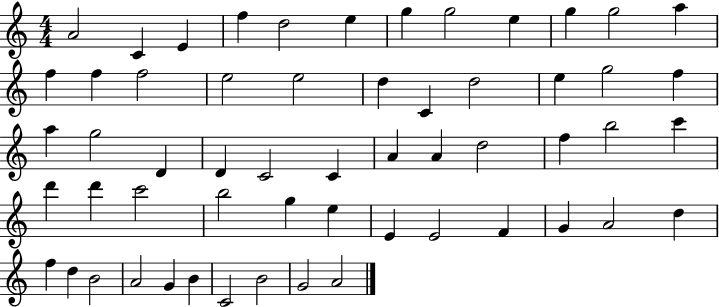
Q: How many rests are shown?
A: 0